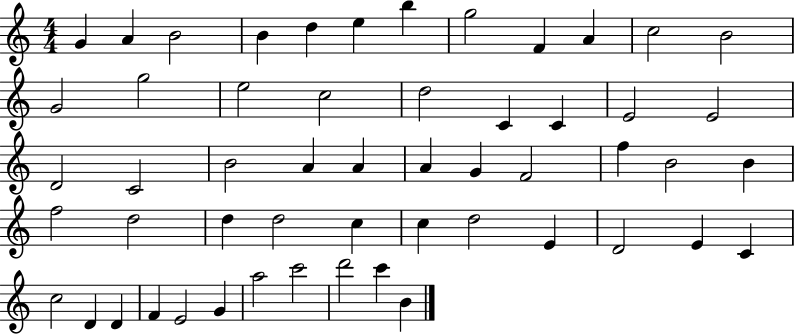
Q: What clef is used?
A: treble